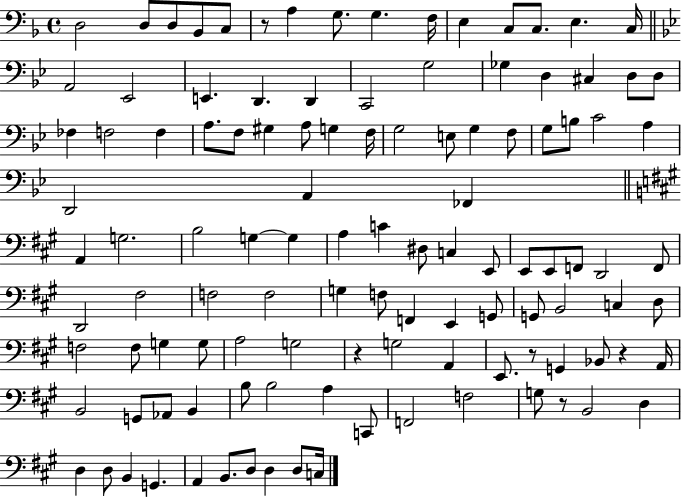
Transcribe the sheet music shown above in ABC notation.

X:1
T:
M:C
L:1/8
K:F clef=bass
D,4 D, D, B,, C, | z A,2 G,3/2 G,3 F,/2 | E,2 C, C,3/2 E,3 C,/2 ||
K:Bb clef=bass
A,,4 E,,4 | =E,,3 D,,3 D,,2 | C,,4 G,4 | _G,2 D,2 ^C,2 D, D, |
_F,2 =F,4 =F,2 | A,3/2 F, ^G,2 A, =G,2 F,/2 | G,4 =E, G,2 F, | G, =B, C4 A,2 |
D,,4 A,,2 _F,,2 ||
K:A clef=bass
A,,2 =G,6 | B,4 =G,2- =G,2 | A,2 =C2 ^D, =C,2 E,, | E,, E,, =F,, D,,4 =F,, |
D,,4 F,4 | =F,4 =F,4 | =G,2 =F, =F,,2 E,,2 =G,, | =G,, B,,4 =C,2 D, |
=F,4 =F, =G,2 =G, | A,4 =G,4 | z2 =G,4 A,,2 | E,,3/2 z =G,,2 _B,, z2 A,,/2 |
B,,4 =G,, _A,, B,,2 | B, B,4 A,2 =C,, | =F,,4 =F,4 | =G, z B,,4 D,2 |
D,2 D, B,,2 =G,,3 | A,,2 B,,3/2 D, D,2 D, =C,/2 |]